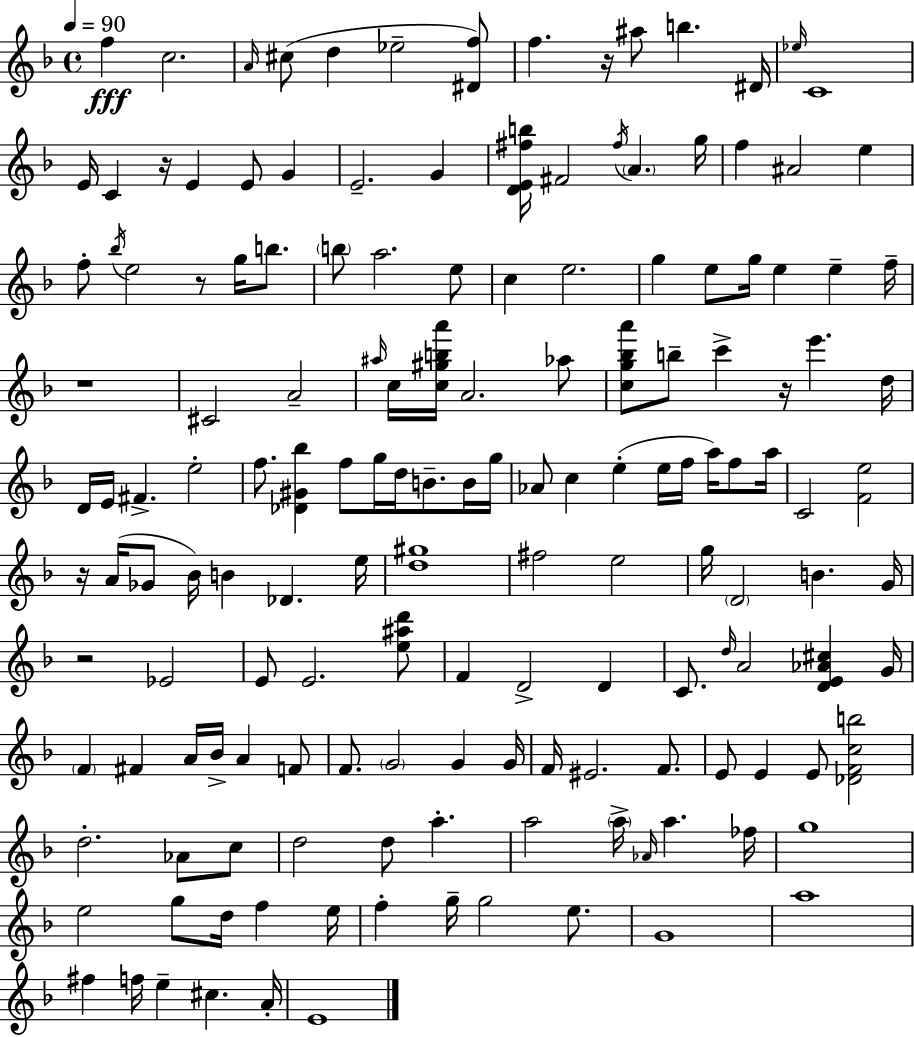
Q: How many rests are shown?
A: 7